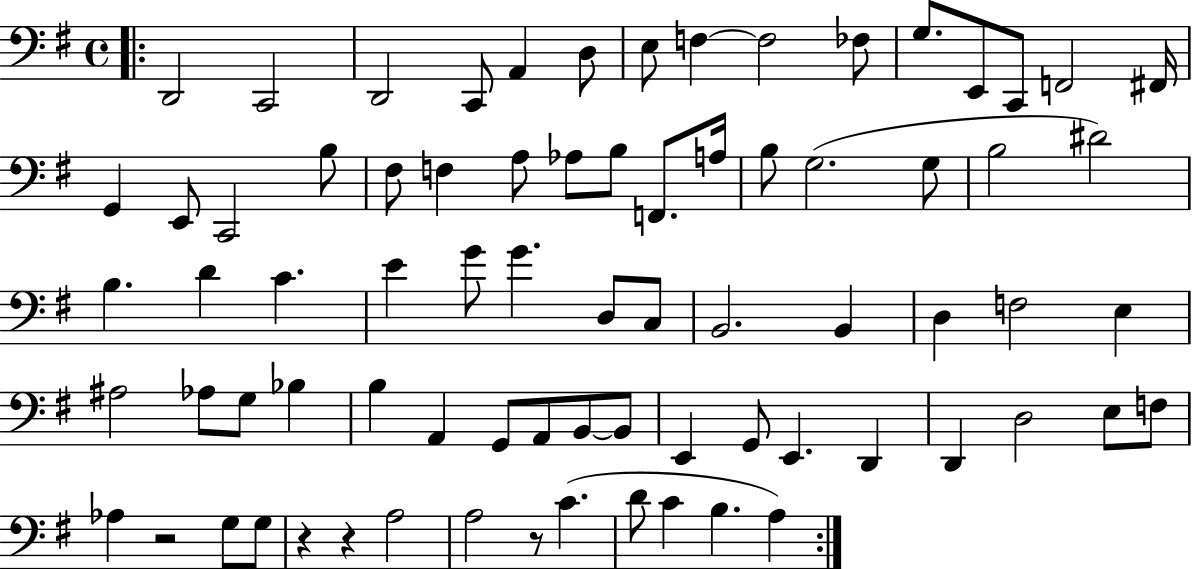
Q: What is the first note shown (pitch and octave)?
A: D2